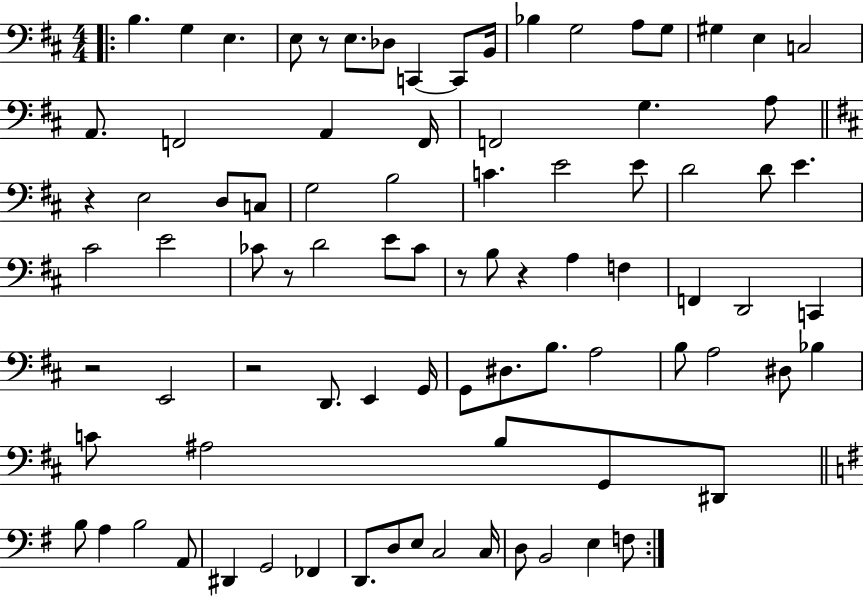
{
  \clef bass
  \numericTimeSignature
  \time 4/4
  \key d \major
  \repeat volta 2 { \bar ".|:" b4. g4 e4. | e8 r8 e8. des8 c,4~ c,8 b,16 | bes4 g2 a8 g8 | gis4 e4 c2 | \break a,8. f,2 a,4 f,16 | f,2 g4. a8 | \bar "||" \break \key d \major r4 e2 d8 c8 | g2 b2 | c'4. e'2 e'8 | d'2 d'8 e'4. | \break cis'2 e'2 | ces'8 r8 d'2 e'8 ces'8 | r8 b8 r4 a4 f4 | f,4 d,2 c,4 | \break r2 e,2 | r2 d,8. e,4 g,16 | g,8 dis8. b8. a2 | b8 a2 dis8 bes4 | \break c'8 ais2 b8 g,8 dis,8 | \bar "||" \break \key e \minor b8 a4 b2 a,8 | dis,4 g,2 fes,4 | d,8. d8 e8 c2 c16 | d8 b,2 e4 f8 | \break }
}